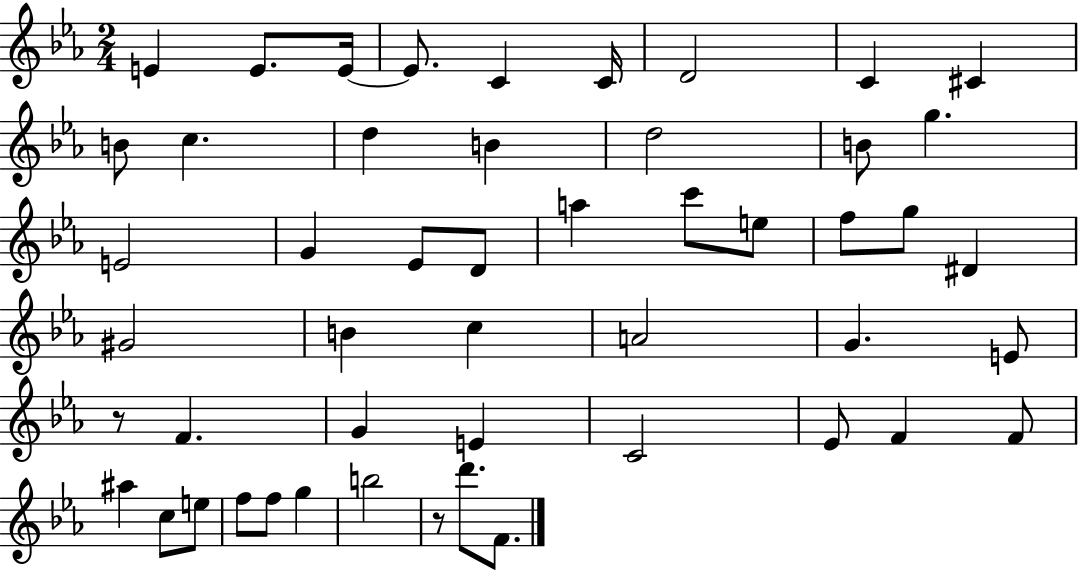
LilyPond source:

{
  \clef treble
  \numericTimeSignature
  \time 2/4
  \key ees \major
  e'4 e'8. e'16~ | e'8. c'4 c'16 | d'2 | c'4 cis'4 | \break b'8 c''4. | d''4 b'4 | d''2 | b'8 g''4. | \break e'2 | g'4 ees'8 d'8 | a''4 c'''8 e''8 | f''8 g''8 dis'4 | \break gis'2 | b'4 c''4 | a'2 | g'4. e'8 | \break r8 f'4. | g'4 e'4 | c'2 | ees'8 f'4 f'8 | \break ais''4 c''8 e''8 | f''8 f''8 g''4 | b''2 | r8 d'''8. f'8. | \break \bar "|."
}